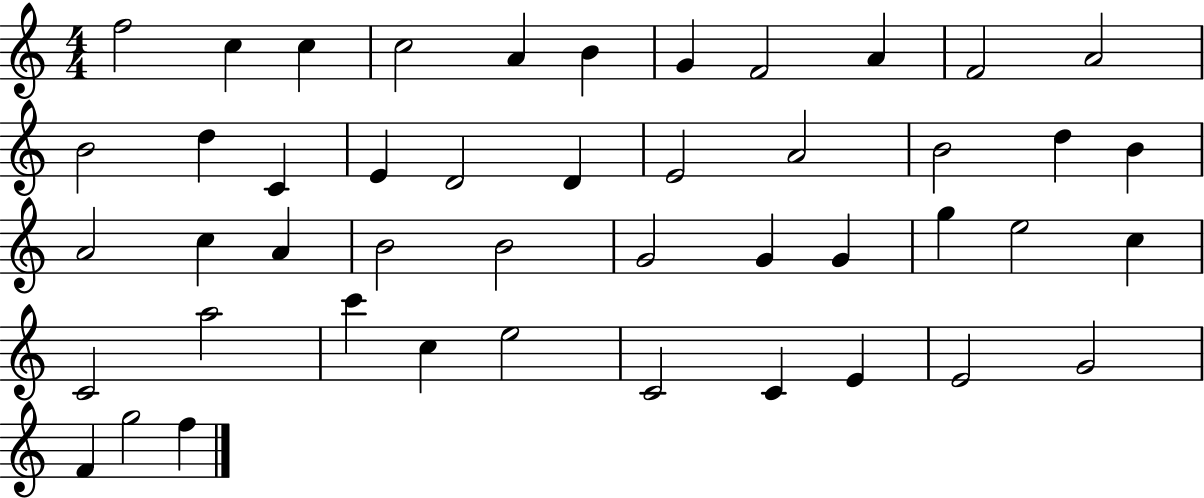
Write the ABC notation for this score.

X:1
T:
M:4/4
L:1/8
K:C
f4 c2 c2 | c4 A2 B2 | G2 F4 A2 | F4 A4 |
B4 d2 C2 | E2 D4 D2 | E4 A4 | B4 d2 B2 |
A4 c2 A2 | B4 B4 | G4 G2 G2 | g2 e4 c2 |
C4 a4 | c'2 c2 e4 | C4 C2 E2 | E4 G4 |
F2 g4 f2 |]